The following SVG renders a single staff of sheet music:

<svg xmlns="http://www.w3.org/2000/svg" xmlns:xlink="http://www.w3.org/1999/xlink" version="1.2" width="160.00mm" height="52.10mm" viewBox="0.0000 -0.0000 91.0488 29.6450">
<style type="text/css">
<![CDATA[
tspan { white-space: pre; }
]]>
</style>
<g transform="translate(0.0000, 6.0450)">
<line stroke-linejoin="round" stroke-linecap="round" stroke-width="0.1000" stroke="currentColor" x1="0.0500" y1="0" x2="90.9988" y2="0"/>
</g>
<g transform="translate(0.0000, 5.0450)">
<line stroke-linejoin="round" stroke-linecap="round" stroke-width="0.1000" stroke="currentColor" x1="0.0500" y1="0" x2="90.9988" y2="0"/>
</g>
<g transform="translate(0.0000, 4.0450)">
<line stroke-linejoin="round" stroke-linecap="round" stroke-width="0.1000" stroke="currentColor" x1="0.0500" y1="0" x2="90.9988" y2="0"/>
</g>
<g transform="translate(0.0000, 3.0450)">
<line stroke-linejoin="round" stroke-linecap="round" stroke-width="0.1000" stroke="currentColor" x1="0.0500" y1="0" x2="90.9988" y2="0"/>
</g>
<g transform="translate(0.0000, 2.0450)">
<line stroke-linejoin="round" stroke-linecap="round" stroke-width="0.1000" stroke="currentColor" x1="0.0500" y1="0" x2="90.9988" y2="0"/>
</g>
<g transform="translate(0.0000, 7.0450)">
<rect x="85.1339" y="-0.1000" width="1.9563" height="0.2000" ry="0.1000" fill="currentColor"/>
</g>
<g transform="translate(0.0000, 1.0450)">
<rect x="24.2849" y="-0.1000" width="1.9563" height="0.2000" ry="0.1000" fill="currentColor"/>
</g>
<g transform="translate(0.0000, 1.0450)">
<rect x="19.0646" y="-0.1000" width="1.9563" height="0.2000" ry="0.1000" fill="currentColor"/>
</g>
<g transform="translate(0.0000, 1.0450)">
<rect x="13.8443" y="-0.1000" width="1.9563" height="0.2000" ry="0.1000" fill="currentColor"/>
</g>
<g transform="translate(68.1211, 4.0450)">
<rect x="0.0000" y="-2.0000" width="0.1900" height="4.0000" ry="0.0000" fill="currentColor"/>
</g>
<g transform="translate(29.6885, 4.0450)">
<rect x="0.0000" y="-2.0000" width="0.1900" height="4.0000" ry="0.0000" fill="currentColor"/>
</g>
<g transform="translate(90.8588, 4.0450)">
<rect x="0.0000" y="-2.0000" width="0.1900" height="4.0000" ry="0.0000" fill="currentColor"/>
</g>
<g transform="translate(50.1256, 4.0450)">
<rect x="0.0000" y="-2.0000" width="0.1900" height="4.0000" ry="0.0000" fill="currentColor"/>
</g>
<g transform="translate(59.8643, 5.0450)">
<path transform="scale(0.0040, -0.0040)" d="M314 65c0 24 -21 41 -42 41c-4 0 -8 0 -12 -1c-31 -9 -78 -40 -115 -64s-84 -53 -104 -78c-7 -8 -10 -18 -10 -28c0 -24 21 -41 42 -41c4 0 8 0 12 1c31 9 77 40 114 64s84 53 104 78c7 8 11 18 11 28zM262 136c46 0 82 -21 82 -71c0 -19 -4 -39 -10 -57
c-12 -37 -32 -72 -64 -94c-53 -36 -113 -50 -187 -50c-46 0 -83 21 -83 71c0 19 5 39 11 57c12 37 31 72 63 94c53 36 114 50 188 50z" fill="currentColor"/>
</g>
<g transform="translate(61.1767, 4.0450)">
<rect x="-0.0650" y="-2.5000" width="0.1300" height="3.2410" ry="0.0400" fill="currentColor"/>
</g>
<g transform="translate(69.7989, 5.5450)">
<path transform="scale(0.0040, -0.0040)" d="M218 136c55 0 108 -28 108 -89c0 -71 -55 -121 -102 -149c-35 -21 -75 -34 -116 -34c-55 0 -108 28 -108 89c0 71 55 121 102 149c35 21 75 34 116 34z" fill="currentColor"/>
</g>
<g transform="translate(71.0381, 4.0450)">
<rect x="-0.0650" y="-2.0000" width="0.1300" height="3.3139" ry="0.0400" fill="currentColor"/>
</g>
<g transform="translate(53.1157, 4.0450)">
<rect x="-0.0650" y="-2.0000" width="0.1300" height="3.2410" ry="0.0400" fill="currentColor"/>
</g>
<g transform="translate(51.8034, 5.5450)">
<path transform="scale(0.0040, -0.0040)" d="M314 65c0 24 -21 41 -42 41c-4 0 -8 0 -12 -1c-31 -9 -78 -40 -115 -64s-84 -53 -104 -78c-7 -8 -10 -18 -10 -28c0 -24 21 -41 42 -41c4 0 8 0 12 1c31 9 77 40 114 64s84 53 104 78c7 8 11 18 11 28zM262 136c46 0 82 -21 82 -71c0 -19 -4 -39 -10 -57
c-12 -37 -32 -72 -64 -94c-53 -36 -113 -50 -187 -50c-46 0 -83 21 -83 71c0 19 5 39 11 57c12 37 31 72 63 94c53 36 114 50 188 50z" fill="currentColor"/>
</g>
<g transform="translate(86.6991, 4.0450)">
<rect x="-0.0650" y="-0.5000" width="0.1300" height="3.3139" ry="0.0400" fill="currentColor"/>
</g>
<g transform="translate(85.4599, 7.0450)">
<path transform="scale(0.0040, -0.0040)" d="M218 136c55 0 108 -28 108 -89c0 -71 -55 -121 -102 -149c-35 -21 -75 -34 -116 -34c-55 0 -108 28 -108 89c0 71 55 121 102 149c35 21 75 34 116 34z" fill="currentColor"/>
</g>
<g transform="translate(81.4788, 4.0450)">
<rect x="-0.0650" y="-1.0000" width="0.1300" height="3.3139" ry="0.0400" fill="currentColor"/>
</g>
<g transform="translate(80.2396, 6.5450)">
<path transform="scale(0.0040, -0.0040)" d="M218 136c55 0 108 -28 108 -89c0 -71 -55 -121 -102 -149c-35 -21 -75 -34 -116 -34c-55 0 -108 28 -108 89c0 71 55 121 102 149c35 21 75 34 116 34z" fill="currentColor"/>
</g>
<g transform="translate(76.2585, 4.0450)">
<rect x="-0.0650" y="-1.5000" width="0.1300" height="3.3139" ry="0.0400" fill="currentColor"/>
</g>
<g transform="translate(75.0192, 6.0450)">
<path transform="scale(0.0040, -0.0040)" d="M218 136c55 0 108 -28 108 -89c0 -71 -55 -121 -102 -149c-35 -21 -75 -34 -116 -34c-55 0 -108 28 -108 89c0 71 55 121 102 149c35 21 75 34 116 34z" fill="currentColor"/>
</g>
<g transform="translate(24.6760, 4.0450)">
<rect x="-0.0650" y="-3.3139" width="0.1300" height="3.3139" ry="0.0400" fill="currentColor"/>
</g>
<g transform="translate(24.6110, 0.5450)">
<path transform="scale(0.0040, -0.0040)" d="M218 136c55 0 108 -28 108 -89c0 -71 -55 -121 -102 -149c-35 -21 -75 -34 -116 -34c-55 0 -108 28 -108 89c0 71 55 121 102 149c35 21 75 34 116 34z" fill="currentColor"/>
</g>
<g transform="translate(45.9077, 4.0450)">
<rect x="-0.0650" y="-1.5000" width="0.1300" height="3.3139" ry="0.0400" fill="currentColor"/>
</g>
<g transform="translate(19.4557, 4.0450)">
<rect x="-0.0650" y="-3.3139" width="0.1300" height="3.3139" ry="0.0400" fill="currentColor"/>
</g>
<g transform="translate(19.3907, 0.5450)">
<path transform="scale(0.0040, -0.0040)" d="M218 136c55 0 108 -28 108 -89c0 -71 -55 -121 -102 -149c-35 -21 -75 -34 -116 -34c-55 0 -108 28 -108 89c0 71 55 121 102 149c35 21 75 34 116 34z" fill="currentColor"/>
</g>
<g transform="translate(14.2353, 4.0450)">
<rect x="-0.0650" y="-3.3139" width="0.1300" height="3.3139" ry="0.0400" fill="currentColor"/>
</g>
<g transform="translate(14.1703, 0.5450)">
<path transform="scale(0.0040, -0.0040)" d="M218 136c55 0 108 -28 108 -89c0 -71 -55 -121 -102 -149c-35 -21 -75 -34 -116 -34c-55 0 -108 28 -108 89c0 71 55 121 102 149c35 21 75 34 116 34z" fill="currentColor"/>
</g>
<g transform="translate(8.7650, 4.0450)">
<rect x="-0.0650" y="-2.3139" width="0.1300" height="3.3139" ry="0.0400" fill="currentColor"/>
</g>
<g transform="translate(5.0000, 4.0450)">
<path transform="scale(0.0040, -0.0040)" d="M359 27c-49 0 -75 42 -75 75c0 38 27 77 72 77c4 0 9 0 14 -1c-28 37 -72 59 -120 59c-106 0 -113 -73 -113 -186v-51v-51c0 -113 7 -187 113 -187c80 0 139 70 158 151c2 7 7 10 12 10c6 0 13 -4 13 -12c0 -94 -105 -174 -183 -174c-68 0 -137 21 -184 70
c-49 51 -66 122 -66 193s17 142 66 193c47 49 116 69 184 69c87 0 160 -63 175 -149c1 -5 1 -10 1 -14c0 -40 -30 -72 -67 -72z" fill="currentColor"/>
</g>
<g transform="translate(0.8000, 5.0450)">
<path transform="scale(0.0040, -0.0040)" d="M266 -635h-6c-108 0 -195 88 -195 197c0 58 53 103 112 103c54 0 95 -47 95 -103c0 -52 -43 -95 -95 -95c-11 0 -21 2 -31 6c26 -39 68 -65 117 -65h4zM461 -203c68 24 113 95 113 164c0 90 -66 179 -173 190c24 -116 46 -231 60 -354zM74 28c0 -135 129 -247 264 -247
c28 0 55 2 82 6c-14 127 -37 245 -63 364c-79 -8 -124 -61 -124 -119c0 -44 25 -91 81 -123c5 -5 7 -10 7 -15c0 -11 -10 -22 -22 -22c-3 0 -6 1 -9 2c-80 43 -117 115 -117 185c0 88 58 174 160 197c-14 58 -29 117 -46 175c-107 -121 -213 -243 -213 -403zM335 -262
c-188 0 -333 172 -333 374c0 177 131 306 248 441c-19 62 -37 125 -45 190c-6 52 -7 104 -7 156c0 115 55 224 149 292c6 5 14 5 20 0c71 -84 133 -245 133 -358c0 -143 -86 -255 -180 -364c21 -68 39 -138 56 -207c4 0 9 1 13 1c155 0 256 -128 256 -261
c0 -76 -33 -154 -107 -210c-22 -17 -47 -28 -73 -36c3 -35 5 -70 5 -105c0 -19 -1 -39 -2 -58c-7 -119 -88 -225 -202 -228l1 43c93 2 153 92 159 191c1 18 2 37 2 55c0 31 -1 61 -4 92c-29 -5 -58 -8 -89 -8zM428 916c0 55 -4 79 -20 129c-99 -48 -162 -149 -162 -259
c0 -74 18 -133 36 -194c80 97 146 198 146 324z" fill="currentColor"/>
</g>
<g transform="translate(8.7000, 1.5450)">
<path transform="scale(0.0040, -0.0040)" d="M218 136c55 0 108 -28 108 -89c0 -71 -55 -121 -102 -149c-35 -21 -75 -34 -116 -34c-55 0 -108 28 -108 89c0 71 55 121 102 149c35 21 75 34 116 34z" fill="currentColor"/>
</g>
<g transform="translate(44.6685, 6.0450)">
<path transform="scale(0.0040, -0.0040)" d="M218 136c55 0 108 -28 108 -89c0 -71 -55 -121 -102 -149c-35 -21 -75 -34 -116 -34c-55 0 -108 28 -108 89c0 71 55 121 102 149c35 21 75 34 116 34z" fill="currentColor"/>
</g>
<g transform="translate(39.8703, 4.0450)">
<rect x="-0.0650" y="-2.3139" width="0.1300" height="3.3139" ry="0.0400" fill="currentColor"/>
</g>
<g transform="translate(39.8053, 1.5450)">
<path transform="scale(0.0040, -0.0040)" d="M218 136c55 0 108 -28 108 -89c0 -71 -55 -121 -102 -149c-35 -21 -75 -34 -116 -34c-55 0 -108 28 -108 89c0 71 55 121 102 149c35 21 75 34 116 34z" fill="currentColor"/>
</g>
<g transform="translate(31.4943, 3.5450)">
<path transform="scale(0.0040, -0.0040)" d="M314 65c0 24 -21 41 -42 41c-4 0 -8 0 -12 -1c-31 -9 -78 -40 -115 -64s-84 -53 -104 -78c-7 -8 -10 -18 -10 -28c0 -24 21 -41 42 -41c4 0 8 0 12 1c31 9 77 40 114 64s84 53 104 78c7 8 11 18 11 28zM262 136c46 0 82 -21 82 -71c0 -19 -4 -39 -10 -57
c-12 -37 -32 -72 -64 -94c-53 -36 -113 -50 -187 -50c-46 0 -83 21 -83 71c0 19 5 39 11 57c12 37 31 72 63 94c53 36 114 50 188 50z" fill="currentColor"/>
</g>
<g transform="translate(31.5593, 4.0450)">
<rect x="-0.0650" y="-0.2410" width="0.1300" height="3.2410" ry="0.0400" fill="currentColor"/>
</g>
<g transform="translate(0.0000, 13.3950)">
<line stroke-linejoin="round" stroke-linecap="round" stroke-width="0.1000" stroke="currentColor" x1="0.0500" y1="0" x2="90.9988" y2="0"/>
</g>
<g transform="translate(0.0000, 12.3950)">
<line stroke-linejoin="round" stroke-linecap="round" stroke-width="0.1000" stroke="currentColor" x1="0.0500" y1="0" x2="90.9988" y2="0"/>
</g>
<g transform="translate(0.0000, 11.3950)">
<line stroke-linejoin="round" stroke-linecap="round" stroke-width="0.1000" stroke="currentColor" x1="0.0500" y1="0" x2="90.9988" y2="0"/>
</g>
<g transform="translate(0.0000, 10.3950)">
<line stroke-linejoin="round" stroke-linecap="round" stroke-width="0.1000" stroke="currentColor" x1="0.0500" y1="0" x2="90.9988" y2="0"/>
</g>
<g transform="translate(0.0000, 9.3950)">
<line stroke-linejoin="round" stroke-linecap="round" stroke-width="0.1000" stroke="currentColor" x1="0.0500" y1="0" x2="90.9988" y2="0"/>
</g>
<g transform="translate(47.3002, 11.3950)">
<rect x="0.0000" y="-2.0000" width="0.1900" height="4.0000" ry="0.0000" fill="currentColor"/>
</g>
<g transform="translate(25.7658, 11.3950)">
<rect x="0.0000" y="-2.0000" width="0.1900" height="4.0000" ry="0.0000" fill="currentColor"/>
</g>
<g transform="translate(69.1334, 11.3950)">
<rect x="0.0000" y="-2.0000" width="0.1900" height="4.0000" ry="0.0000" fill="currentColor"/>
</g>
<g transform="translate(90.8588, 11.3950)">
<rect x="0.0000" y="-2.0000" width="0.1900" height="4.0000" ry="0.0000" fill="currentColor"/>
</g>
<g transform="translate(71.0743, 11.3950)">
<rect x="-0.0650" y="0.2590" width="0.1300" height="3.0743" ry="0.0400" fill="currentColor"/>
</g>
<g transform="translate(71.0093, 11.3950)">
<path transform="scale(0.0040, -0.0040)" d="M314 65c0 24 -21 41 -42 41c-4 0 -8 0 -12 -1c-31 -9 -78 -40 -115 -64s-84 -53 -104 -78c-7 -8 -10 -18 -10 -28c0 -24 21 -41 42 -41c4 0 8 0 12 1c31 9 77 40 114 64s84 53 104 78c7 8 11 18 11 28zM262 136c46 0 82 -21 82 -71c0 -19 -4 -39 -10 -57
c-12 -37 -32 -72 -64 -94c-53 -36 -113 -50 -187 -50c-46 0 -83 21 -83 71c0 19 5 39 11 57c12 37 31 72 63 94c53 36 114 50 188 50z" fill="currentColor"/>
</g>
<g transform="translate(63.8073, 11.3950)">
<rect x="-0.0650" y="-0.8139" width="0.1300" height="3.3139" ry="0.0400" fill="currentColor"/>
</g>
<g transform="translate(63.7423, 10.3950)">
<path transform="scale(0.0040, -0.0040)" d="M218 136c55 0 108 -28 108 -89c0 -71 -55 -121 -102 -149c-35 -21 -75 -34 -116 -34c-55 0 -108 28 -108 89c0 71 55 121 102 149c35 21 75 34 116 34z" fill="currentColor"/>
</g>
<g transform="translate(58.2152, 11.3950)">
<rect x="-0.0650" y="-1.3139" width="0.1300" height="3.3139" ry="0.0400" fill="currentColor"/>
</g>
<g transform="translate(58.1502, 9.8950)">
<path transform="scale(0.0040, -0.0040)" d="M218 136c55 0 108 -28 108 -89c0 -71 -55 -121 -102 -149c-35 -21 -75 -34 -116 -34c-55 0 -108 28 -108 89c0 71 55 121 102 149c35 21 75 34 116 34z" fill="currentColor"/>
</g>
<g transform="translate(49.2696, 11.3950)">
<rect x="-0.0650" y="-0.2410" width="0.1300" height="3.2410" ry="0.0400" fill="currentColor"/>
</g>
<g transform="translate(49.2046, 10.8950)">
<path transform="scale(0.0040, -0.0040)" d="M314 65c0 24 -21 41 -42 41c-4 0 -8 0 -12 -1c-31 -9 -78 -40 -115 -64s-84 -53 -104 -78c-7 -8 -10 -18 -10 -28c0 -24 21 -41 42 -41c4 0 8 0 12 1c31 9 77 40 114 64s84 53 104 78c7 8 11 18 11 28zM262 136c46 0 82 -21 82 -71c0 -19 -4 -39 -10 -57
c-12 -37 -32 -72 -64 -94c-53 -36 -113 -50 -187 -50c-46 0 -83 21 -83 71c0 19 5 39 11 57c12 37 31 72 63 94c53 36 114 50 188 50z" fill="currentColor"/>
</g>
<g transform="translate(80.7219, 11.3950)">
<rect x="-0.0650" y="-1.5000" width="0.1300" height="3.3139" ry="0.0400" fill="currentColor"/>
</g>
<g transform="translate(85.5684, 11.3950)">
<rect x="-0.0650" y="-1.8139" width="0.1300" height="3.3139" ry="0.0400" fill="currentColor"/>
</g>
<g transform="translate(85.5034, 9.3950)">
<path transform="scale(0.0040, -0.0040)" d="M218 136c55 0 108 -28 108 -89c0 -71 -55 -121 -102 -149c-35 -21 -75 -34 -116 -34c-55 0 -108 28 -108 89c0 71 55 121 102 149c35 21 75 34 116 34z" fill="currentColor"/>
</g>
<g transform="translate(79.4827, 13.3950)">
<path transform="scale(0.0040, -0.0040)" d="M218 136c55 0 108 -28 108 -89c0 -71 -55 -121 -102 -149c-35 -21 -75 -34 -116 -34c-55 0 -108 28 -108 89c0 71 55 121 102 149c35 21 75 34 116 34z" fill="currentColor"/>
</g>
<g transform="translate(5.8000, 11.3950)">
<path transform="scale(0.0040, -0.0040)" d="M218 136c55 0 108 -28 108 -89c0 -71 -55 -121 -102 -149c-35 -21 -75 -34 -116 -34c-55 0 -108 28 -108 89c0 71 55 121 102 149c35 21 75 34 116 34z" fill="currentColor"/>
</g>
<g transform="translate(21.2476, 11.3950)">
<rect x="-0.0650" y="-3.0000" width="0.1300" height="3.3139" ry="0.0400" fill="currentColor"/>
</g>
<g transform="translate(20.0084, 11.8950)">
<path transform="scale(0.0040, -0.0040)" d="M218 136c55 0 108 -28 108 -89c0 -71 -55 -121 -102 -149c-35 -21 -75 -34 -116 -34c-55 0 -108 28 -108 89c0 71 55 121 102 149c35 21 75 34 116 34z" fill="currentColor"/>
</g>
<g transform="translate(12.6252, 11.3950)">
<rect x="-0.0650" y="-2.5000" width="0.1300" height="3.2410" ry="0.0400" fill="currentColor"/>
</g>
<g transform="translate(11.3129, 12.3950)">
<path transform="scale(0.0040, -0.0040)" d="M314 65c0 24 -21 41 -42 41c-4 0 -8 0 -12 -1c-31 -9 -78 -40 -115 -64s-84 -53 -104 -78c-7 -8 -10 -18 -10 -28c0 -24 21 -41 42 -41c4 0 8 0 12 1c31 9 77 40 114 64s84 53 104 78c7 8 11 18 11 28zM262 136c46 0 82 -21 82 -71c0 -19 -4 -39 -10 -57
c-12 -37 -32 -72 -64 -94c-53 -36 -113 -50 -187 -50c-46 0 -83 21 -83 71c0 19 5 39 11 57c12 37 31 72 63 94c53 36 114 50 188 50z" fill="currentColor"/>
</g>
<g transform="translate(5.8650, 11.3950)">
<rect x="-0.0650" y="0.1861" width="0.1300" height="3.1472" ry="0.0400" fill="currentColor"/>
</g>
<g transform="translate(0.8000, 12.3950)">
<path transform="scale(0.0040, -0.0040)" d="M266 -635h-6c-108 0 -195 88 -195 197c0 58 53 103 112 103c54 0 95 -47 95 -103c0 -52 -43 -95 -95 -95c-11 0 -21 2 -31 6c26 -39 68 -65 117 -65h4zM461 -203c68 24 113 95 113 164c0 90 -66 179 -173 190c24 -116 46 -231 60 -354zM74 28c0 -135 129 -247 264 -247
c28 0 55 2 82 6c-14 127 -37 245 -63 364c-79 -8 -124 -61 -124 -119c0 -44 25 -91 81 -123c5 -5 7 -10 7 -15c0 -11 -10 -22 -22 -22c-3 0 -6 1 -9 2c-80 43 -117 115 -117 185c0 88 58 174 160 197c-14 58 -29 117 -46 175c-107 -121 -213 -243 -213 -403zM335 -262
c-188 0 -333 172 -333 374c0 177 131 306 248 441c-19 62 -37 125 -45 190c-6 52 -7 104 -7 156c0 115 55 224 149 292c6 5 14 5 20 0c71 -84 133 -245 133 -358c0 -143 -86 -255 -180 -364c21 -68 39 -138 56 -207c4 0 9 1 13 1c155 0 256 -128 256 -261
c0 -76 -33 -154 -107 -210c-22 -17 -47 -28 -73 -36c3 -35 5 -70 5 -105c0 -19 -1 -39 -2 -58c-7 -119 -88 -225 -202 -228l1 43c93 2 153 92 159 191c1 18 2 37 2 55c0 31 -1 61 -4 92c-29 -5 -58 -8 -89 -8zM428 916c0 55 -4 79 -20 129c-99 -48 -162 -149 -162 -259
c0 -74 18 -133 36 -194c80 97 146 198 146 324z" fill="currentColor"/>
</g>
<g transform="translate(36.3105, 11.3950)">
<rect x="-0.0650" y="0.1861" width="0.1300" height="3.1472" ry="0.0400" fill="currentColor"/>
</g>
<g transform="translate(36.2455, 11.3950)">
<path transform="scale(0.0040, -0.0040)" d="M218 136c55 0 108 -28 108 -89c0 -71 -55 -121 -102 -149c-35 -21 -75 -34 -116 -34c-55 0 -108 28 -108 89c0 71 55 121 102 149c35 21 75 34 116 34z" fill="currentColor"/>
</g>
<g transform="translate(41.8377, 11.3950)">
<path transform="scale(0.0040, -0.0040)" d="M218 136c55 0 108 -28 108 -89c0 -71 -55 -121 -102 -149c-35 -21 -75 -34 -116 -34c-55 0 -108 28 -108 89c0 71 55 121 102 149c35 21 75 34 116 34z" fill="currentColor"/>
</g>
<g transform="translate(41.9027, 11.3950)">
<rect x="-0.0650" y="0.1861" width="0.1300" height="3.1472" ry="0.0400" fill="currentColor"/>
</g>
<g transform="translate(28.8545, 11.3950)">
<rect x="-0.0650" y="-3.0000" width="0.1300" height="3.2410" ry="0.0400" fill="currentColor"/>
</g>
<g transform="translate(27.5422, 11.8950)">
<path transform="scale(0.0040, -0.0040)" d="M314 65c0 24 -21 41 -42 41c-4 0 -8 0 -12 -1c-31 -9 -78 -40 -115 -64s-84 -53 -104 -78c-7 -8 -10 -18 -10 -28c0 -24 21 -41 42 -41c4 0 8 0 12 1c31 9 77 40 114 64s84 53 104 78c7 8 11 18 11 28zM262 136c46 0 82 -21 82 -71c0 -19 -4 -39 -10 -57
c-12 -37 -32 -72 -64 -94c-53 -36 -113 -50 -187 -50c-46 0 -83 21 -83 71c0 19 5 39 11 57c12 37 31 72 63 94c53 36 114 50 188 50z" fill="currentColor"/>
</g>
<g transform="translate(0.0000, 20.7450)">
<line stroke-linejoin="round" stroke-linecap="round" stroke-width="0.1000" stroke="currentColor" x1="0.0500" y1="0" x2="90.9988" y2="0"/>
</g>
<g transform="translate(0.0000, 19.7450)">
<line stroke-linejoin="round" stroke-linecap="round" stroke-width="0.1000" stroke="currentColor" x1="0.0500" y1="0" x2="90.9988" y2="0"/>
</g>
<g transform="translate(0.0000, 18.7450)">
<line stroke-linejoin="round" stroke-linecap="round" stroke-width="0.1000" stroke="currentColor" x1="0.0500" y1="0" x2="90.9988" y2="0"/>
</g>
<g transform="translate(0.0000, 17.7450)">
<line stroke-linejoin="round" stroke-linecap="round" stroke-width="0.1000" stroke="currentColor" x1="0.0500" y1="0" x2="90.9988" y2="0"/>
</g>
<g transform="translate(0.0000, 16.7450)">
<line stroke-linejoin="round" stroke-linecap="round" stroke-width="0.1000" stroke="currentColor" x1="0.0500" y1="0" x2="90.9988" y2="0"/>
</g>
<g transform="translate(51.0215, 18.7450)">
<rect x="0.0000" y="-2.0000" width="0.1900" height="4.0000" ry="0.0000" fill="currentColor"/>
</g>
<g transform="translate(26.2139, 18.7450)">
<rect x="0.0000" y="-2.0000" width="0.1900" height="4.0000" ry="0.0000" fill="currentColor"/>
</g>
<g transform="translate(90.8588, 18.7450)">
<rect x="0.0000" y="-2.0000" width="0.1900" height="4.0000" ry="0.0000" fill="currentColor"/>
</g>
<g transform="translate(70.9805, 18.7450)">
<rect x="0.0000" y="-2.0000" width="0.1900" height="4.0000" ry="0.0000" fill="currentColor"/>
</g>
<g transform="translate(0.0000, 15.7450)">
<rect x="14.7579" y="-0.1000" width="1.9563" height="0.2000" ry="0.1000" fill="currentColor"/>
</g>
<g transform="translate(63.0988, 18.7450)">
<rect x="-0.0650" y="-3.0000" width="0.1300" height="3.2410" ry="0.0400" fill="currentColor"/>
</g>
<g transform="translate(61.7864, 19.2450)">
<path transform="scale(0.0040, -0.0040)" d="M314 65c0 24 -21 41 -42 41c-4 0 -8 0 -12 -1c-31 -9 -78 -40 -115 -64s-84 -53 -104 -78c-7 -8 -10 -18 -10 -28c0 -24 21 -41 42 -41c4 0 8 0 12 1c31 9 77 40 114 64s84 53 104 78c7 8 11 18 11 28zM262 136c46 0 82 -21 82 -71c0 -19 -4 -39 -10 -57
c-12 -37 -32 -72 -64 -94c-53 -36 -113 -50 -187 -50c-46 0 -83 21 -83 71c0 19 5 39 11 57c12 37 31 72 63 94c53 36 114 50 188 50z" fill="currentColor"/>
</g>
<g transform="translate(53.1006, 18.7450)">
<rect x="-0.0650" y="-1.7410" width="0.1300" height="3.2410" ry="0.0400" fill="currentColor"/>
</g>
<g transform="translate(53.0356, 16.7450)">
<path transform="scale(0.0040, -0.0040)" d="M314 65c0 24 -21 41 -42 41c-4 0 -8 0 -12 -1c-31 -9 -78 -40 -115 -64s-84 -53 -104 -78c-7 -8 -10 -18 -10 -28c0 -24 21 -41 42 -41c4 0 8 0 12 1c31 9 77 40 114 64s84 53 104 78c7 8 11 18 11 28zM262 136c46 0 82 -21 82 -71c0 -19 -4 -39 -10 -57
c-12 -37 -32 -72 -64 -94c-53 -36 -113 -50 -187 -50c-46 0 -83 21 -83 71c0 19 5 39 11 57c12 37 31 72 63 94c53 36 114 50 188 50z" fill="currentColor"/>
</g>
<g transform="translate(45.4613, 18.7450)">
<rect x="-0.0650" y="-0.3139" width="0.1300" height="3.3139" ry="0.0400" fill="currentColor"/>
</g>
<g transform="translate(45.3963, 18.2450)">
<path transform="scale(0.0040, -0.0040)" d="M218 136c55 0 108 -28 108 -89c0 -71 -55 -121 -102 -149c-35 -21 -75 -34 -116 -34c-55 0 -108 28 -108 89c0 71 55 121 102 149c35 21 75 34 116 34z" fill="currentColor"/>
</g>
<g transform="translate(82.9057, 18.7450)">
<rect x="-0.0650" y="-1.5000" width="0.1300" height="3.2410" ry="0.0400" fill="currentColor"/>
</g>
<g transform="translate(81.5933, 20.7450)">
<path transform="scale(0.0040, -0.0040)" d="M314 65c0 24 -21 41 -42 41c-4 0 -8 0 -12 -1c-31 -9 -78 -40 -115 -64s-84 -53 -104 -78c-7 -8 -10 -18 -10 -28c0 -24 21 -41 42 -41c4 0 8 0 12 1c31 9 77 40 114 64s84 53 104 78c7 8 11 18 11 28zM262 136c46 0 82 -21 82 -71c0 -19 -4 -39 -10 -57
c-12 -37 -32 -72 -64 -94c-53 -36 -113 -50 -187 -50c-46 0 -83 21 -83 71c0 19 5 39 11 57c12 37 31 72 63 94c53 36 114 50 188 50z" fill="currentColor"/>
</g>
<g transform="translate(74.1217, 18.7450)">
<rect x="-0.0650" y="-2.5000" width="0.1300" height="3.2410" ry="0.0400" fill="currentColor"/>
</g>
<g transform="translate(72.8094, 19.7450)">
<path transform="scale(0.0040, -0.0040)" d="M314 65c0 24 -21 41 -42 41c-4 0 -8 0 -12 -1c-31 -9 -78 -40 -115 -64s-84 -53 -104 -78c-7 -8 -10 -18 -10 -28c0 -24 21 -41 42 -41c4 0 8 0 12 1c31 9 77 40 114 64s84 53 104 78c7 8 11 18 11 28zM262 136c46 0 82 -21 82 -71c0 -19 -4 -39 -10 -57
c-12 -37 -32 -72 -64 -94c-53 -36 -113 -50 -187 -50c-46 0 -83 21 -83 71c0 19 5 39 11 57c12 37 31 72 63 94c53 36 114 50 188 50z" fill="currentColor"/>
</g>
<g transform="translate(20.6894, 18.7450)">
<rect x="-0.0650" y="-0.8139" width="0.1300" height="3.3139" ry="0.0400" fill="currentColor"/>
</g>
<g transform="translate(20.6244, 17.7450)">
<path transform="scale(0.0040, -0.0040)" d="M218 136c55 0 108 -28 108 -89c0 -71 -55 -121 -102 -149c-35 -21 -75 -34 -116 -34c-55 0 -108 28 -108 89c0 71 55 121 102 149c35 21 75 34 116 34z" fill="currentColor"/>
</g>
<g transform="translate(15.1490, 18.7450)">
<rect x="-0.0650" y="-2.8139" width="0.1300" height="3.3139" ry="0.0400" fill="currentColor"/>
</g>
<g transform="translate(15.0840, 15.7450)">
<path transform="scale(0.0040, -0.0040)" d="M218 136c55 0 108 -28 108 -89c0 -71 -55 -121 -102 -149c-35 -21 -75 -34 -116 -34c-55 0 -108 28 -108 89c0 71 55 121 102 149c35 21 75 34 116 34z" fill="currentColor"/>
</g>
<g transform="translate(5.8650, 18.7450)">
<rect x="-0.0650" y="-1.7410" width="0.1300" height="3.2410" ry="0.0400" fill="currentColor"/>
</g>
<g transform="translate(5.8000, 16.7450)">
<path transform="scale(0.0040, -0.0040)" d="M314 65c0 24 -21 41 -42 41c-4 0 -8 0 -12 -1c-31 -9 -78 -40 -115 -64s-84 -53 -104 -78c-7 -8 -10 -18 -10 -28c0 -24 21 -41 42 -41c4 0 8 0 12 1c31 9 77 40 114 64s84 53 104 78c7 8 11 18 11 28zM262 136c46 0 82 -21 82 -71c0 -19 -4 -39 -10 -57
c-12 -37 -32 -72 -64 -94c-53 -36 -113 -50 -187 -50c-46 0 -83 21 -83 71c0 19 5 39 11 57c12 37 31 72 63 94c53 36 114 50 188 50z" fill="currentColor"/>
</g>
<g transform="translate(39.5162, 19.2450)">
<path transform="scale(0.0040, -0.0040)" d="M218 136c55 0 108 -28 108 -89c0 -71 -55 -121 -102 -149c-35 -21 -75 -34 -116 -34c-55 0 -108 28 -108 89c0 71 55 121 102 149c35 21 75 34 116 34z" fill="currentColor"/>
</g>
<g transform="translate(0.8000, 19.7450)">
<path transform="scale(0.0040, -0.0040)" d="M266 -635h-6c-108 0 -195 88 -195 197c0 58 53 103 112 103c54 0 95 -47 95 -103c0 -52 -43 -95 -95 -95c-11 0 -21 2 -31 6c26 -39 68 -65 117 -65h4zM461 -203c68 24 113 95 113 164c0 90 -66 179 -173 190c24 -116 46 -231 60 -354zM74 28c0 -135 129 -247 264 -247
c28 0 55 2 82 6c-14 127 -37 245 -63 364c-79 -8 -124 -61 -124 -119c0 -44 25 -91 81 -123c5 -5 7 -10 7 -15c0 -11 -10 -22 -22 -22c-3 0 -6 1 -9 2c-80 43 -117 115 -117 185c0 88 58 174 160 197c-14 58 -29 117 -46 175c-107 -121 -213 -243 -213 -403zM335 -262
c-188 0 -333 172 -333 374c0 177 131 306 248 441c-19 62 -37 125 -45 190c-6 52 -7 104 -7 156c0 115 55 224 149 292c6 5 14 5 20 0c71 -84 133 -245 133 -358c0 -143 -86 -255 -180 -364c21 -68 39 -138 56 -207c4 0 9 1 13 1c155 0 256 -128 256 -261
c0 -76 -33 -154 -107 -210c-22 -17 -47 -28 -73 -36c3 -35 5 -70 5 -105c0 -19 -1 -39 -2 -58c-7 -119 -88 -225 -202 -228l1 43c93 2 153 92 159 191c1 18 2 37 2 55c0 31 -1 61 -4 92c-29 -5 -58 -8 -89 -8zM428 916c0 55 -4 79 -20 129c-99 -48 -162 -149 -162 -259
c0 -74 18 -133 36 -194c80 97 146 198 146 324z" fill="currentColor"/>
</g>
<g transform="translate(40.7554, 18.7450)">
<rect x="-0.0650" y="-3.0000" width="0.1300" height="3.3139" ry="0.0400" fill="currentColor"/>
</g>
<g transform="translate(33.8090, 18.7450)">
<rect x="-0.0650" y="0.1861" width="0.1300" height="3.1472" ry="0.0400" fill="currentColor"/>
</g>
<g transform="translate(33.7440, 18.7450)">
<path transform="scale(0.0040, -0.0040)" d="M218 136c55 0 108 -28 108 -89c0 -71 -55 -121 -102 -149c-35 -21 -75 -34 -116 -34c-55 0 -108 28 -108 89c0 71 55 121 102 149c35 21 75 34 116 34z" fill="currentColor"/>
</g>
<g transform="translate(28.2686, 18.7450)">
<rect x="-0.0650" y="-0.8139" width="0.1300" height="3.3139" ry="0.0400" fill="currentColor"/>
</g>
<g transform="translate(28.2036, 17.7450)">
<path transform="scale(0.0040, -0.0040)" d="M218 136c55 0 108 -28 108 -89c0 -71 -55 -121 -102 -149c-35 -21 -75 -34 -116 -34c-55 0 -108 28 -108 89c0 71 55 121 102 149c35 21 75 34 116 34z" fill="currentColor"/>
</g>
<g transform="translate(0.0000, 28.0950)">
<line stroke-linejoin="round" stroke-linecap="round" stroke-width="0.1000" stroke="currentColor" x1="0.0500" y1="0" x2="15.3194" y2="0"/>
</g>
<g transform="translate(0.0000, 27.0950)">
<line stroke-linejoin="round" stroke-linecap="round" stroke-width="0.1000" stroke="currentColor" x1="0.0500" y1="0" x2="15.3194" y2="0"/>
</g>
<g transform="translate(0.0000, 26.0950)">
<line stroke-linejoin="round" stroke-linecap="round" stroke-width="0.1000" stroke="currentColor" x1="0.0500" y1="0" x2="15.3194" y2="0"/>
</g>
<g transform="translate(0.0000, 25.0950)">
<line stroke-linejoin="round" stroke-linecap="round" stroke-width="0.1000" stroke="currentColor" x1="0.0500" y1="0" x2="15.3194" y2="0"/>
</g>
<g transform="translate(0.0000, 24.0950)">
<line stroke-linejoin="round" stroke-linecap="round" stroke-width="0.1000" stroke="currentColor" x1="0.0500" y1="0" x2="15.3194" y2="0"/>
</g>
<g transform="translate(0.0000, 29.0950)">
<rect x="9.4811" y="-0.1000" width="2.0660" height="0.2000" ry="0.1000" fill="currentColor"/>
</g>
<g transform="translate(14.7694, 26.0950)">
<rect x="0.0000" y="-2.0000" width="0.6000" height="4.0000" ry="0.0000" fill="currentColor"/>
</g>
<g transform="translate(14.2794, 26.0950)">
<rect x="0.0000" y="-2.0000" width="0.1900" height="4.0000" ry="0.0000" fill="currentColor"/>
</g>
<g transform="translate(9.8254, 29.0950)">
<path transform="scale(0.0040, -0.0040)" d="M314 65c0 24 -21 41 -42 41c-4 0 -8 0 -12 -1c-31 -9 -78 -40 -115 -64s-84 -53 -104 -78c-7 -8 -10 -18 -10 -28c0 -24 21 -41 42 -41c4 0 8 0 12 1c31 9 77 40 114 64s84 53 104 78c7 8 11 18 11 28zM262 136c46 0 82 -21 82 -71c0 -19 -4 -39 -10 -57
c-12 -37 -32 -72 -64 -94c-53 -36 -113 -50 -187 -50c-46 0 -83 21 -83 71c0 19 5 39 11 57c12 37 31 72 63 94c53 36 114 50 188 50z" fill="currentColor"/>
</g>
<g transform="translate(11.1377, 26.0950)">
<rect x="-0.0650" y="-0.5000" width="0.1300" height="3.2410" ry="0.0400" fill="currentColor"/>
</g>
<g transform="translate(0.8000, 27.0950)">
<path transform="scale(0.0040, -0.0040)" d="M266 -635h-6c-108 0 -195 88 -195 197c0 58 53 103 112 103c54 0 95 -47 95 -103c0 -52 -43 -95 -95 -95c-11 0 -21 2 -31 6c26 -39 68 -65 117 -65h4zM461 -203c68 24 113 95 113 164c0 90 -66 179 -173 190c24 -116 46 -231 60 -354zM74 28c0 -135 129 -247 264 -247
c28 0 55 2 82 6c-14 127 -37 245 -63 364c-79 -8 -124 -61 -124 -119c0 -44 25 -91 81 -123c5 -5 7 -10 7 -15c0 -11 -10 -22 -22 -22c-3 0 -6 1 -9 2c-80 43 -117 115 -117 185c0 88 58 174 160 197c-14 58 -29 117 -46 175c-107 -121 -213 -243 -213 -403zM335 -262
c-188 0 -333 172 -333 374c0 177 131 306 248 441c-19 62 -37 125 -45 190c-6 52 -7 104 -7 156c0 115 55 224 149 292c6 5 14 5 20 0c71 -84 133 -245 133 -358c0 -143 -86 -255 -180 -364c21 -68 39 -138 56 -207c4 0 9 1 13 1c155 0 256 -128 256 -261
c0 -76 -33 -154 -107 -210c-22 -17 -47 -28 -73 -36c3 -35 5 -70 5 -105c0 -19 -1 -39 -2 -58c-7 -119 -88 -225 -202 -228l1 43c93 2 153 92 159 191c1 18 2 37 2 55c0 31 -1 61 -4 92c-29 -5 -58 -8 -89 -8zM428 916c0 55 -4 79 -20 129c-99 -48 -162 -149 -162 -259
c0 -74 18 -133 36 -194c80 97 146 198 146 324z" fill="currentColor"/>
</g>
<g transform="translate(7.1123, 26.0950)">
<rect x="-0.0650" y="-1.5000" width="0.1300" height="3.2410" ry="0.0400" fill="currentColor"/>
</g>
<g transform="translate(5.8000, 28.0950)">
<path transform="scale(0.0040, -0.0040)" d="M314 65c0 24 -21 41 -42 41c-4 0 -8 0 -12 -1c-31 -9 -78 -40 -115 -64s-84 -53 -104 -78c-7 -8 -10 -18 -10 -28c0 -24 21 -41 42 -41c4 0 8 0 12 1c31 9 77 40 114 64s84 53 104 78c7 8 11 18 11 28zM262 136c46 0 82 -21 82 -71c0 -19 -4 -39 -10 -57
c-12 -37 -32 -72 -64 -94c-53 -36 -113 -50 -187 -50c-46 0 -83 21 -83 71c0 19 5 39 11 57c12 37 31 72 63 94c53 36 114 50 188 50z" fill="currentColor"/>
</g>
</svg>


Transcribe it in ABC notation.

X:1
T:
M:C
L:1/8
K:C
g2 b2 b2 b2 | c4 g2 E2 | F4 G4 | F2 E2 D2 C2 |
B2 G4 A2 | A4 B2 B2 | c4 e2 d2 | B4 E2 f2 |
f4 a2 d2 | d2 B2 A2 c2 | f4 A4 | G4 E4 |
E4 C4 |]